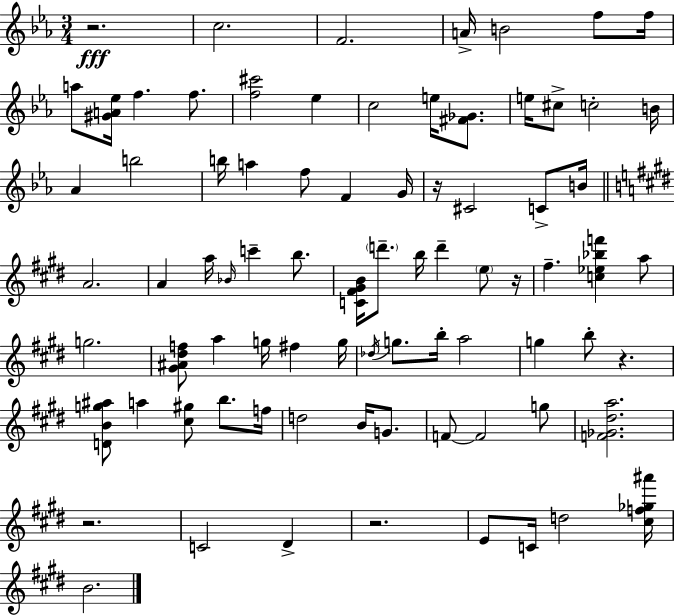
X:1
T:
M:3/4
L:1/8
K:Cm
!fff!z6 | c6 | F6 | !accent!=A/2 =B4 f f/2 |
=a [^G=Ae]/2 f3 f3/2 | [f^c']4 e2 | c4 =e/2 [^F_G]3/2 | =e/2 !accent!^c .=c4 =B/2 |
A2 =b4 | =b/2 =a2 f F2 G/2 | z/2 ^C4 !accent!=C =B/2 ||
K:E
A6 | A2 a/2 {_B/2} !tenuto!=c'2 =b3/2 | [=CFGB]/2 !tenuto!=d'3/2 b/2 !tenuto!=d'2 e z/2 | !tenuto!f3 [=c_e_b=f']2 a |
=g6 | [G^Ad=f] =a2 =g/2 ^f2 =g/2 | {/_d/2} =g3/2 .b/2 a4 | =g2 .b z3 |
[=DB=g^a] =a2 [c^g] b3/2 =f/2 | =d4 B/2 =G3/2 | =F- =F4 =g | [=F_Gda]6 |
z6 | =C4 !accent!D2 | z6 | E =C/2 =d4 [^c=f_g^a']/2 |
B6 |]